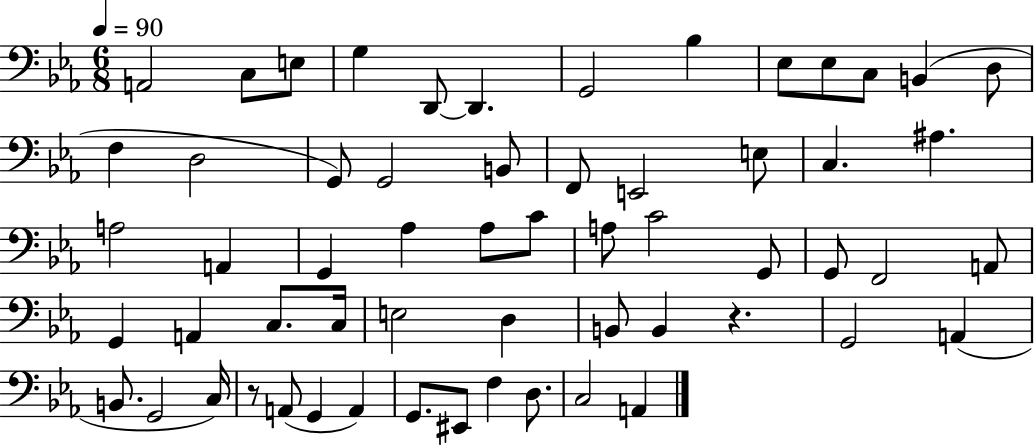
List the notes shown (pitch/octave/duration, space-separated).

A2/h C3/e E3/e G3/q D2/e D2/q. G2/h Bb3/q Eb3/e Eb3/e C3/e B2/q D3/e F3/q D3/h G2/e G2/h B2/e F2/e E2/h E3/e C3/q. A#3/q. A3/h A2/q G2/q Ab3/q Ab3/e C4/e A3/e C4/h G2/e G2/e F2/h A2/e G2/q A2/q C3/e. C3/s E3/h D3/q B2/e B2/q R/q. G2/h A2/q B2/e. G2/h C3/s R/e A2/e G2/q A2/q G2/e. E#2/e F3/q D3/e. C3/h A2/q